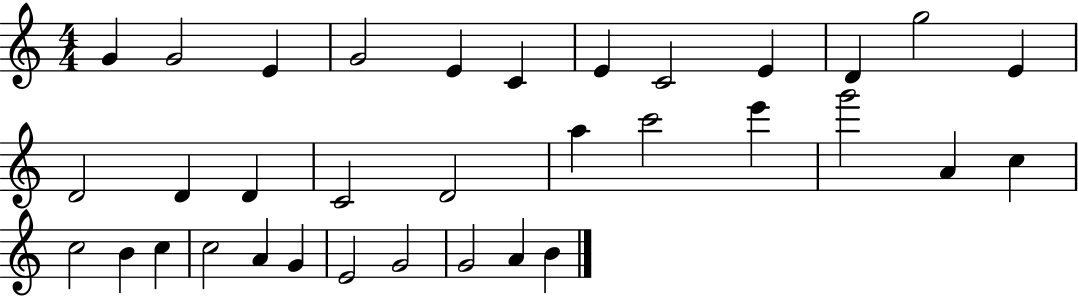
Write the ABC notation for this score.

X:1
T:
M:4/4
L:1/8
K:C
G2 G4 E2 | G4 E2 C2 | E2 C4 E2 | D2 g4 E2 |
D4 D2 D2 | C4 D4 | a2 c'4 e'2 | g'4 A2 c2 |
c4 B2 c2 | c4 A2 G2 | E4 G4 | G4 A2 B2 |]